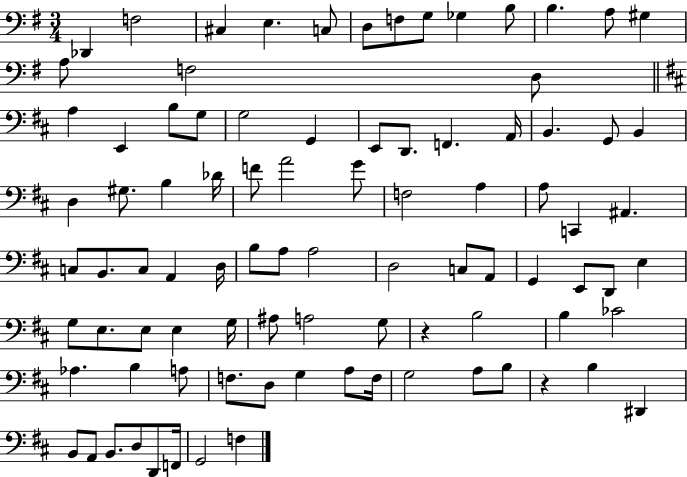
X:1
T:
M:3/4
L:1/8
K:G clef=bass
_D,,2 =F,4 | ^C,2 E,3 =C, | D, =F, G, _G,2 B, | B,3 A, ^G,2 |
A, =F,4 D, ||
K:Bm clef=bass
A,2 E,,2 B, G, | G,4 G,,2 | E,, D,,3/2 =F,,3 A,,/2 | B,,3 G,, B,,2 |
D,2 ^G,3/2 B,2 _D/2 | =F A4 G | =F,4 A,2 | A, =C,,2 ^A,,3 |
=C, B,,3/2 =C, A,,2 D,/2 | B, A, A,4 | D,4 =C, A,, | G,,2 E,, D,, E,2 |
G, E,3/2 E, E,2 G,/2 | ^A, =A,4 G, | z2 B,4 | B,2 _C4 |
_A,3 B,2 =A, | =F,3/2 D, G,2 A, =F,/2 | G,4 A, B, | z2 B,2 ^D,,2 |
B,, A,, B,,3/2 D, D,, =F,,/2 | G,,4 =F,2 |]